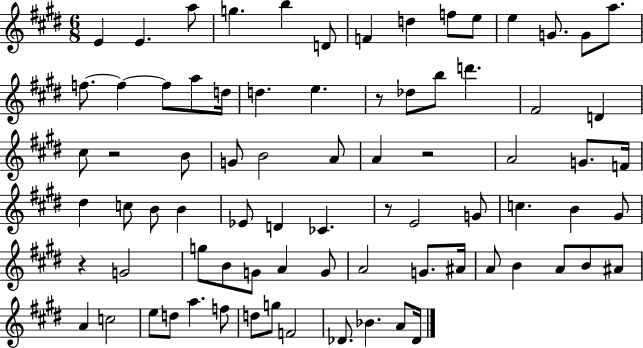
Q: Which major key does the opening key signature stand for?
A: E major